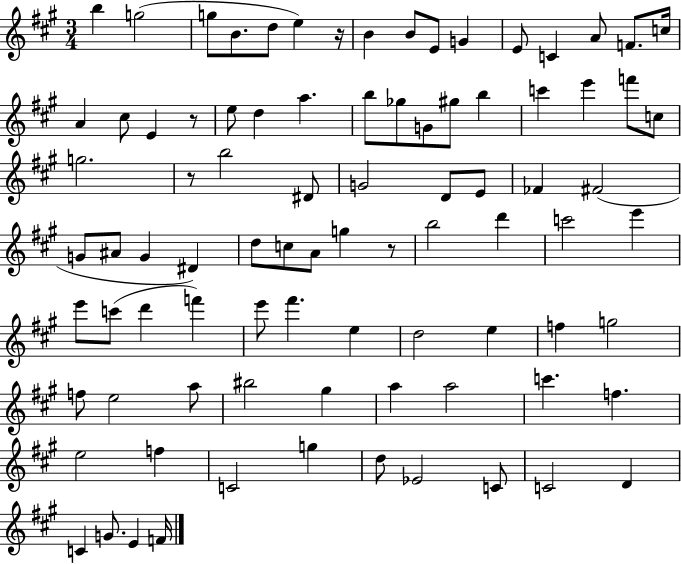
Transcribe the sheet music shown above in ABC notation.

X:1
T:
M:3/4
L:1/8
K:A
b2 (=g4 | =g B3/2 d e2) z/2 | B2 B E =G2 | E =C2 A =F3/2 =c/2 |
A2 c E2 z | e d2 a3 | b _g =G ^g b2 | =c'2 e'2 =f' =c |
=g6 | z b4 ^D | =G4 D E | _F2 (^F4 |
=G ^A =G2 ^D2) | d =c A =g2 z | b4 d'2 | =c'4 e'2 |
e' (=c' d'2 =f'2) | e' f'3 e2 | d4 e2 | =f2 =g4 |
=f e4 a | ^b4 g2 | a2 a4 | =c'3 =f3 |
e4 =f2 | =C4 =g2 | d _E4 =C | =C4 D2 |
=C2 =G3/2 E2 =F/2 |]